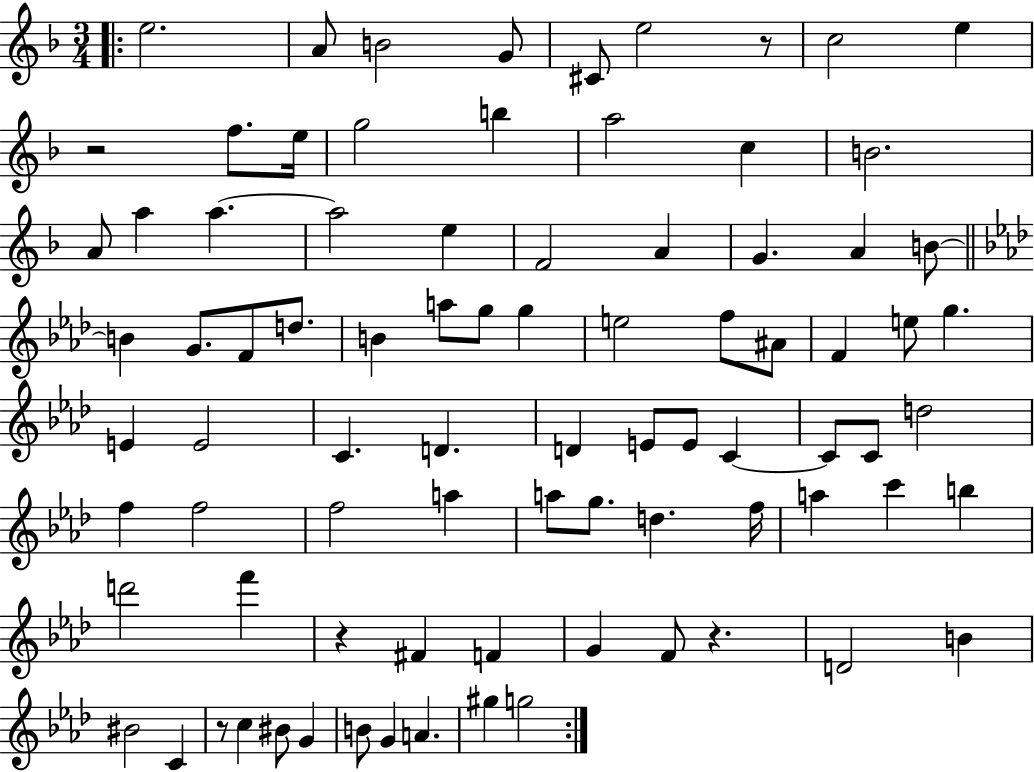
E5/h. A4/e B4/h G4/e C#4/e E5/h R/e C5/h E5/q R/h F5/e. E5/s G5/h B5/q A5/h C5/q B4/h. A4/e A5/q A5/q. A5/h E5/q F4/h A4/q G4/q. A4/q B4/e B4/q G4/e. F4/e D5/e. B4/q A5/e G5/e G5/q E5/h F5/e A#4/e F4/q E5/e G5/q. E4/q E4/h C4/q. D4/q. D4/q E4/e E4/e C4/q C4/e C4/e D5/h F5/q F5/h F5/h A5/q A5/e G5/e. D5/q. F5/s A5/q C6/q B5/q D6/h F6/q R/q F#4/q F4/q G4/q F4/e R/q. D4/h B4/q B#4/h C4/q R/e C5/q B#4/e G4/q B4/e G4/q A4/q. G#5/q G5/h